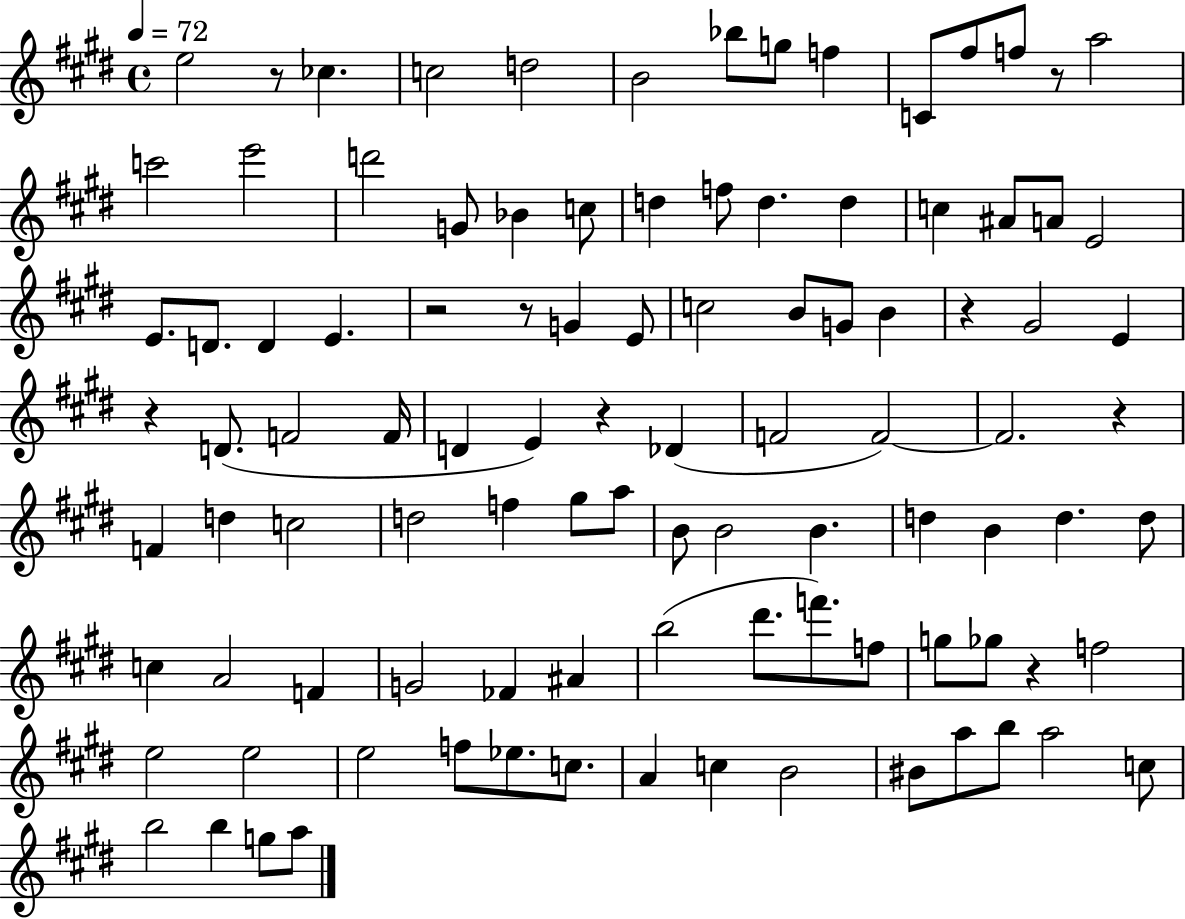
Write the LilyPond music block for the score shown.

{
  \clef treble
  \time 4/4
  \defaultTimeSignature
  \key e \major
  \tempo 4 = 72
  e''2 r8 ces''4. | c''2 d''2 | b'2 bes''8 g''8 f''4 | c'8 fis''8 f''8 r8 a''2 | \break c'''2 e'''2 | d'''2 g'8 bes'4 c''8 | d''4 f''8 d''4. d''4 | c''4 ais'8 a'8 e'2 | \break e'8. d'8. d'4 e'4. | r2 r8 g'4 e'8 | c''2 b'8 g'8 b'4 | r4 gis'2 e'4 | \break r4 d'8.( f'2 f'16 | d'4 e'4) r4 des'4( | f'2 f'2~) | f'2. r4 | \break f'4 d''4 c''2 | d''2 f''4 gis''8 a''8 | b'8 b'2 b'4. | d''4 b'4 d''4. d''8 | \break c''4 a'2 f'4 | g'2 fes'4 ais'4 | b''2( dis'''8. f'''8.) f''8 | g''8 ges''8 r4 f''2 | \break e''2 e''2 | e''2 f''8 ees''8. c''8. | a'4 c''4 b'2 | bis'8 a''8 b''8 a''2 c''8 | \break b''2 b''4 g''8 a''8 | \bar "|."
}